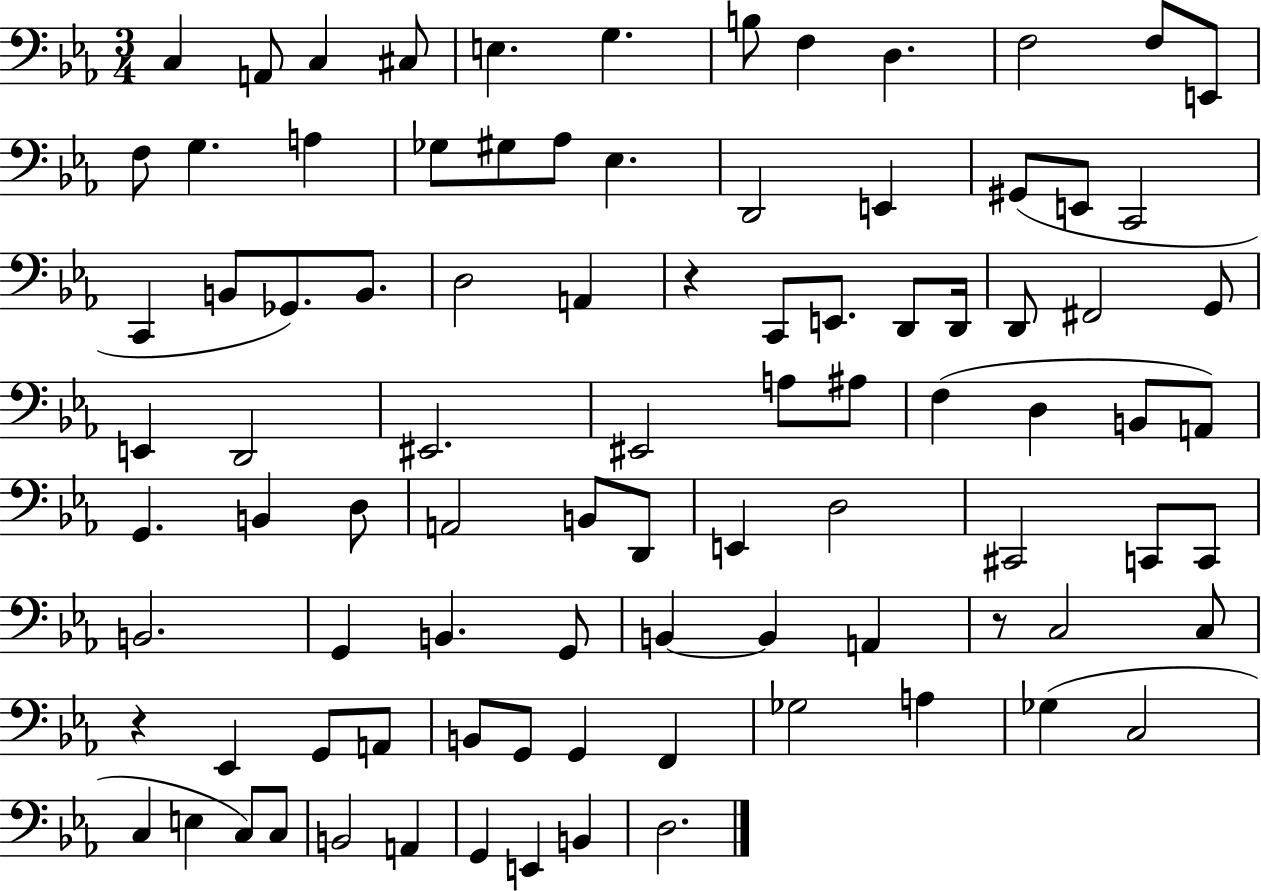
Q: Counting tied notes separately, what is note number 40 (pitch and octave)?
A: E#2